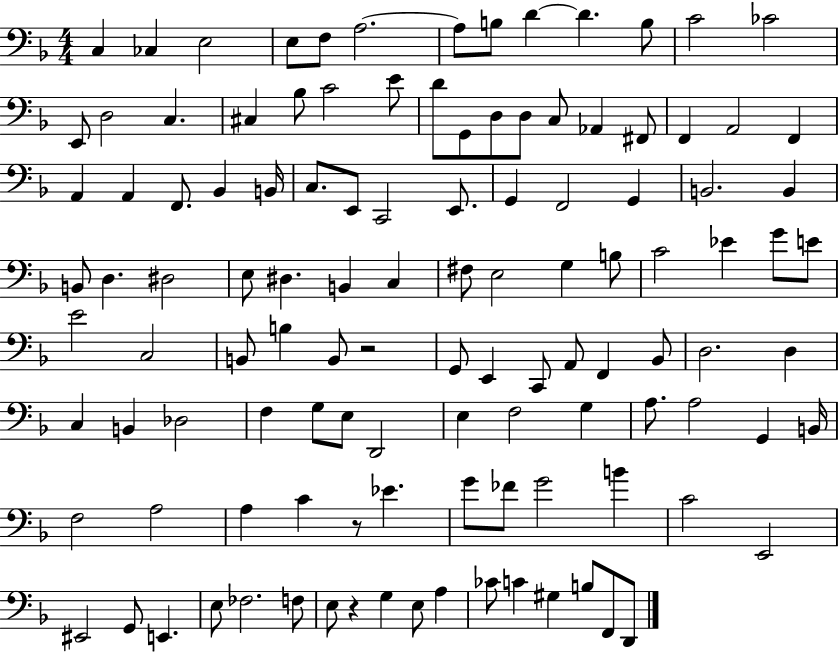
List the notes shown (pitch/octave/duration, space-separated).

C3/q Cb3/q E3/h E3/e F3/e A3/h. A3/e B3/e D4/q D4/q. B3/e C4/h Cb4/h E2/e D3/h C3/q. C#3/q Bb3/e C4/h E4/e D4/e G2/e D3/e D3/e C3/e Ab2/q F#2/e F2/q A2/h F2/q A2/q A2/q F2/e. Bb2/q B2/s C3/e. E2/e C2/h E2/e. G2/q F2/h G2/q B2/h. B2/q B2/e D3/q. D#3/h E3/e D#3/q. B2/q C3/q F#3/e E3/h G3/q B3/e C4/h Eb4/q G4/e E4/e E4/h C3/h B2/e B3/q B2/e R/h G2/e E2/q C2/e A2/e F2/q Bb2/e D3/h. D3/q C3/q B2/q Db3/h F3/q G3/e E3/e D2/h E3/q F3/h G3/q A3/e. A3/h G2/q B2/s F3/h A3/h A3/q C4/q R/e Eb4/q. G4/e Fb4/e G4/h B4/q C4/h E2/h E#2/h G2/e E2/q. E3/e Fb3/h. F3/e E3/e R/q G3/q E3/e A3/q Cb4/e C4/q G#3/q B3/e F2/e D2/e